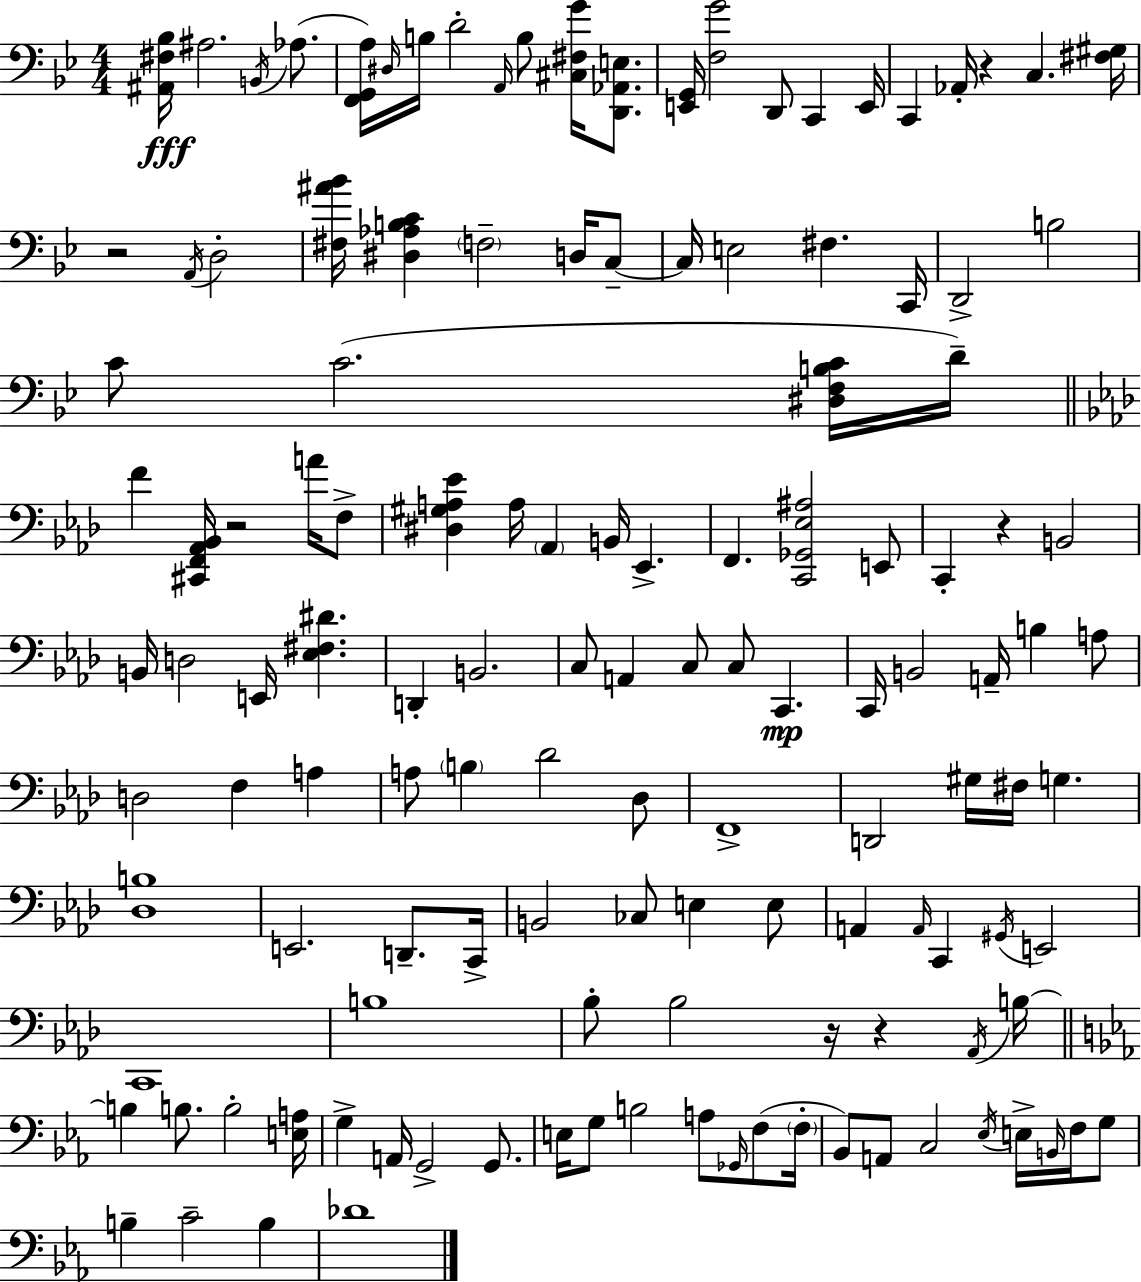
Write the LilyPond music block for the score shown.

{
  \clef bass
  \numericTimeSignature
  \time 4/4
  \key g \minor
  <ais, fis bes>16\fff ais2. \acciaccatura { b,16 }( aes8. | <f, g, a>16) \grace { dis16 } b16 d'2-. \grace { a,16 } b8 <cis fis g'>16 <d, aes, e>8. | <e, g,>16 <f g'>2 d,8 c,4 e,16 | c,4 aes,16-. r4 c4. <fis gis>16 | \break r2 \acciaccatura { a,16 } d2-. | <fis ais' bes'>16 <dis aes b c'>4 \parenthesize f2-- d16 c8--~ | c16 e2 fis4. c,16 | d,2-> b2 | \break c'8 c'2.( <dis f b c'>16 d'16--) | \bar "||" \break \key f \minor f'4 <cis, f, aes, bes,>16 r2 a'16 f8-> | <dis gis a ees'>4 a16 \parenthesize aes,4 b,16 ees,4.-> | f,4. <c, ges, ees ais>2 e,8 | c,4-. r4 b,2 | \break b,16 d2 e,16 <ees fis dis'>4. | d,4-. b,2. | c8 a,4 c8 c8 c,4.\mp | c,16 b,2 a,16-- b4 a8 | \break d2 f4 a4 | a8 \parenthesize b4 des'2 des8 | f,1-> | d,2 gis16 fis16 g4. | \break <des b>1 | e,2. d,8.-- c,16-> | b,2 ces8 e4 e8 | a,4 \grace { a,16 } c,4 \acciaccatura { gis,16 } e,2 | \break c,1 | b1 | bes8-. bes2 r16 r4 \acciaccatura { aes,16 } b16~ | \bar "||" \break \key c \minor b4 b8. b2-. <e a>16 | g4-> a,16 g,2-> g,8. | e16 g8 b2 a8 \grace { ges,16 }( f8 \parenthesize f16-. | bes,8) a,8 c2 \acciaccatura { ees16 } e16-> \grace { b,16 } f16 g8 | \break b4-- c'2-- b4 | des'1 | \bar "|."
}